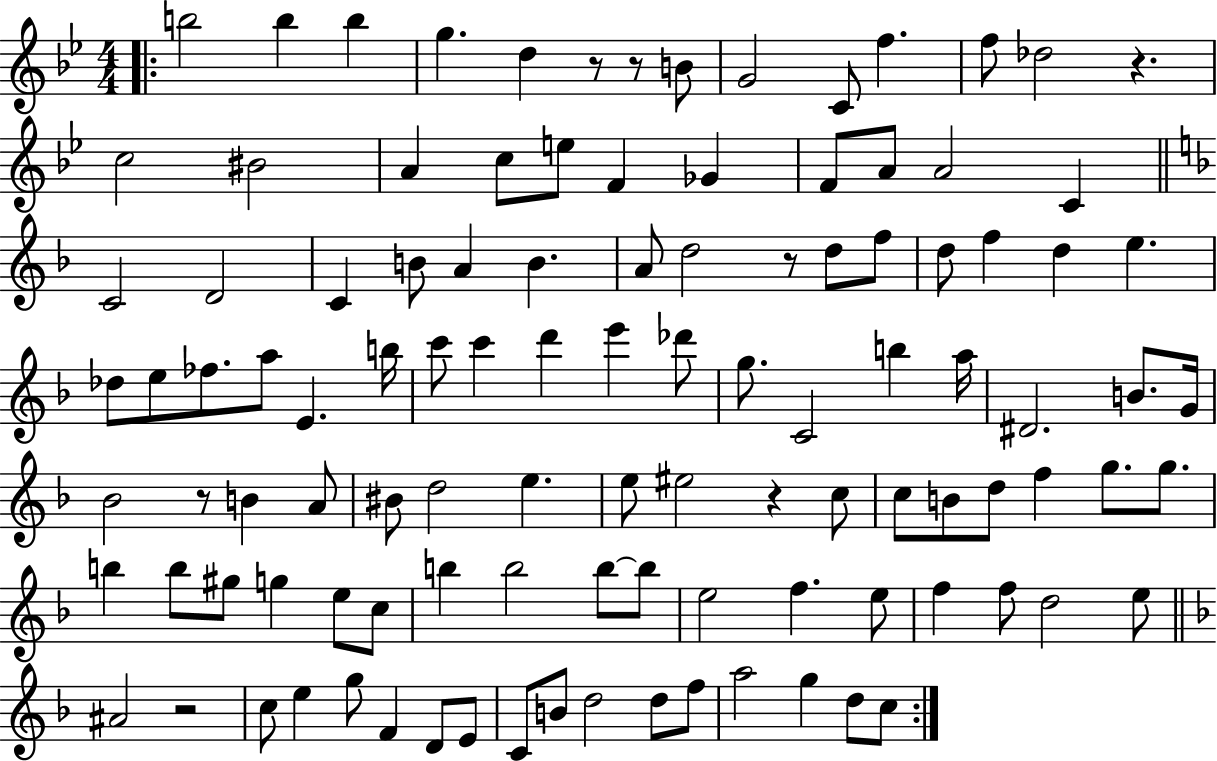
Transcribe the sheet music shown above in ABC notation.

X:1
T:
M:4/4
L:1/8
K:Bb
|: =b4 =b2 =b2 | g3 d2 z z =B | G4 C f3 | f _d4 z3 |
c4 ^B4 | A2 c =e F2 _G2 | F A A4 C2 ||
K:F
C4 D4 | C2 =B A2 =B3 | A d4 z d f | d f2 d2 e3 |
_d e _f3/2 a E3 =b/2 | c' c'2 d'2 e'2 _d' | g3/2 C4 =b2 a/2 | ^D6 =B3/2 G/2 |
B4 z =B2 A | ^B d4 e3 | e ^e4 z2 c | c =B d f2 g3/2 g3/2 |
=b2 =b ^g =g2 e c | =b2 =b4 =b- =b | e4 f3 e | f2 f d4 e ||
K:Dm
^A4 z4 | c e2 g F2 D E | C =B d4 d f | a4 g2 d c :|